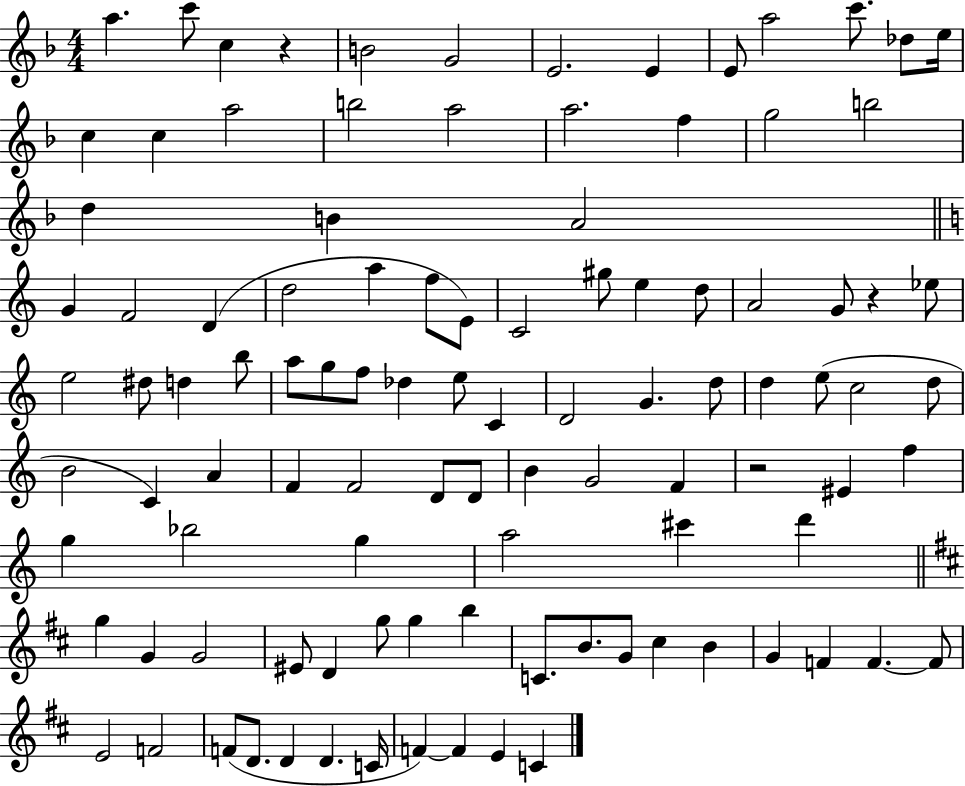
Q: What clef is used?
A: treble